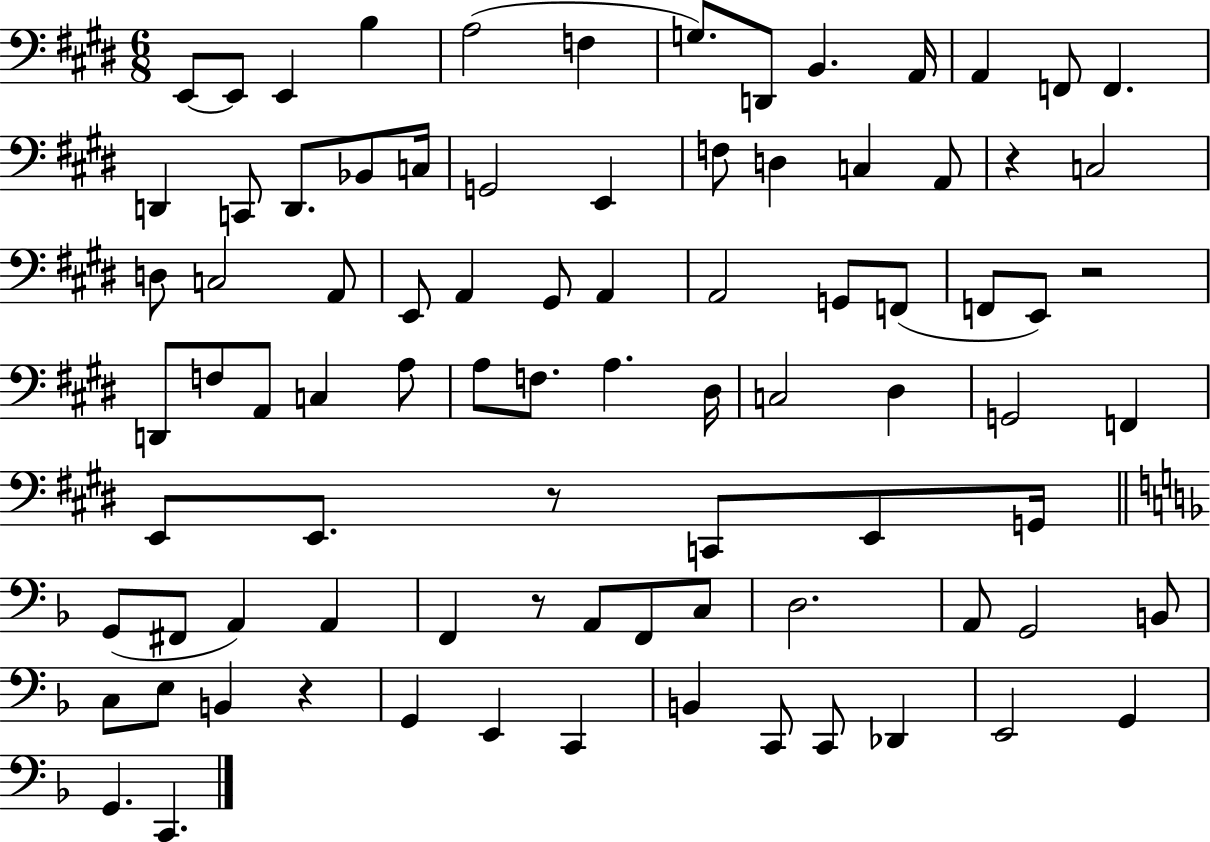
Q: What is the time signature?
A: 6/8